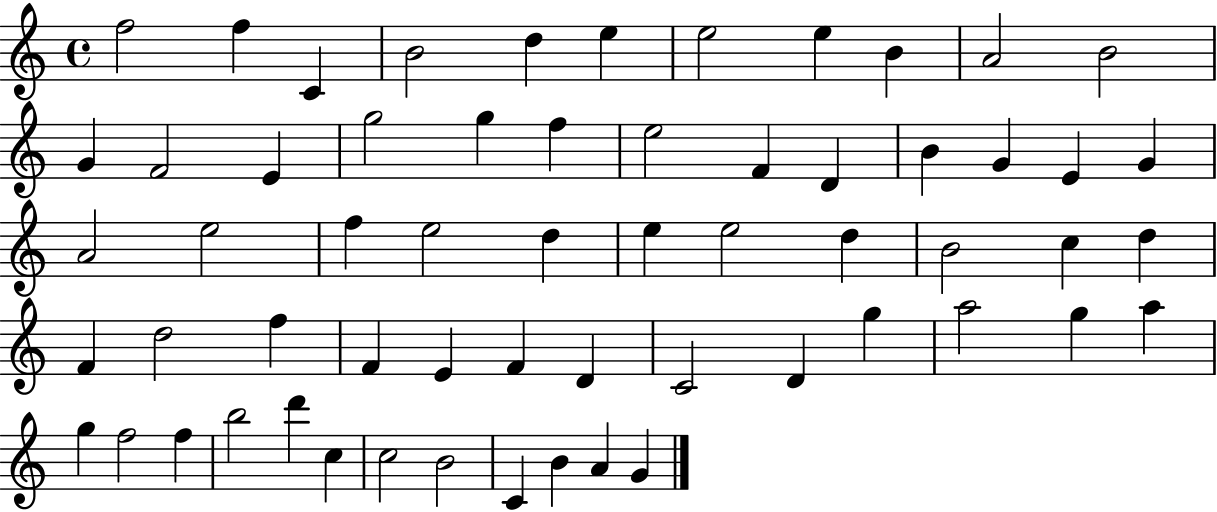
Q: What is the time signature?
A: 4/4